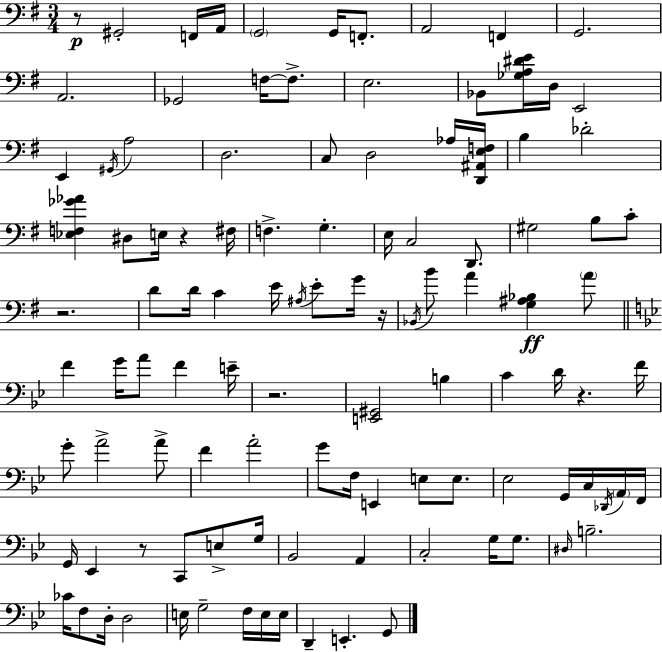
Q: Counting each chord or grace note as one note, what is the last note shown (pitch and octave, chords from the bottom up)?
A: G2